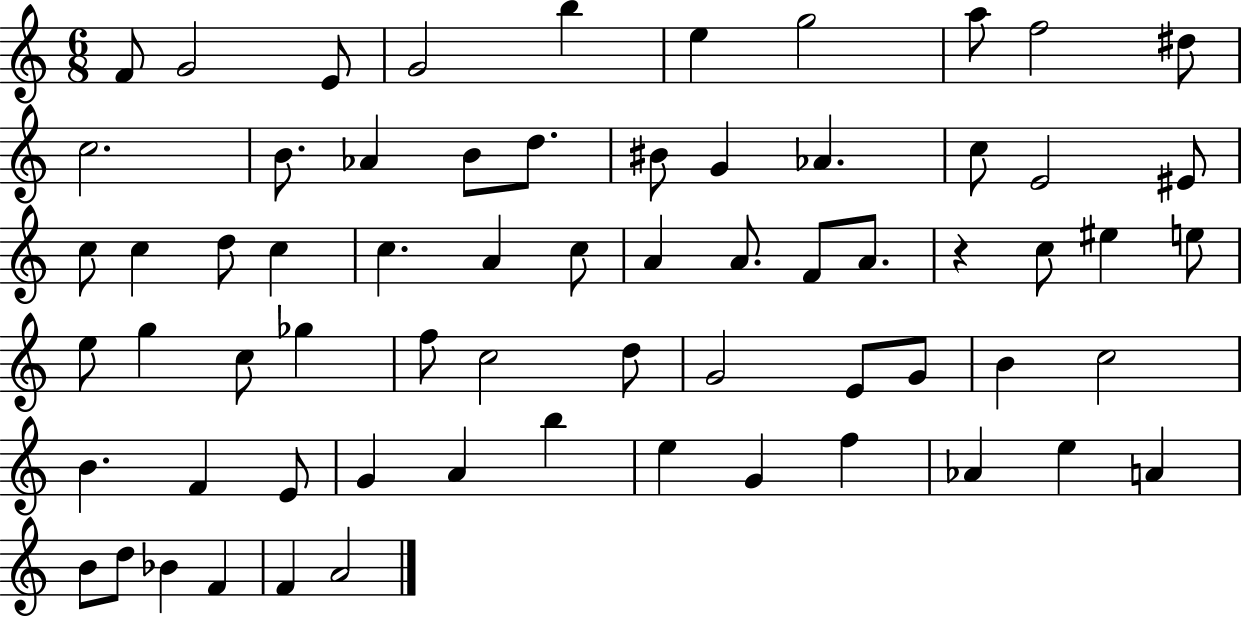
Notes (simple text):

F4/e G4/h E4/e G4/h B5/q E5/q G5/h A5/e F5/h D#5/e C5/h. B4/e. Ab4/q B4/e D5/e. B#4/e G4/q Ab4/q. C5/e E4/h E#4/e C5/e C5/q D5/e C5/q C5/q. A4/q C5/e A4/q A4/e. F4/e A4/e. R/q C5/e E#5/q E5/e E5/e G5/q C5/e Gb5/q F5/e C5/h D5/e G4/h E4/e G4/e B4/q C5/h B4/q. F4/q E4/e G4/q A4/q B5/q E5/q G4/q F5/q Ab4/q E5/q A4/q B4/e D5/e Bb4/q F4/q F4/q A4/h